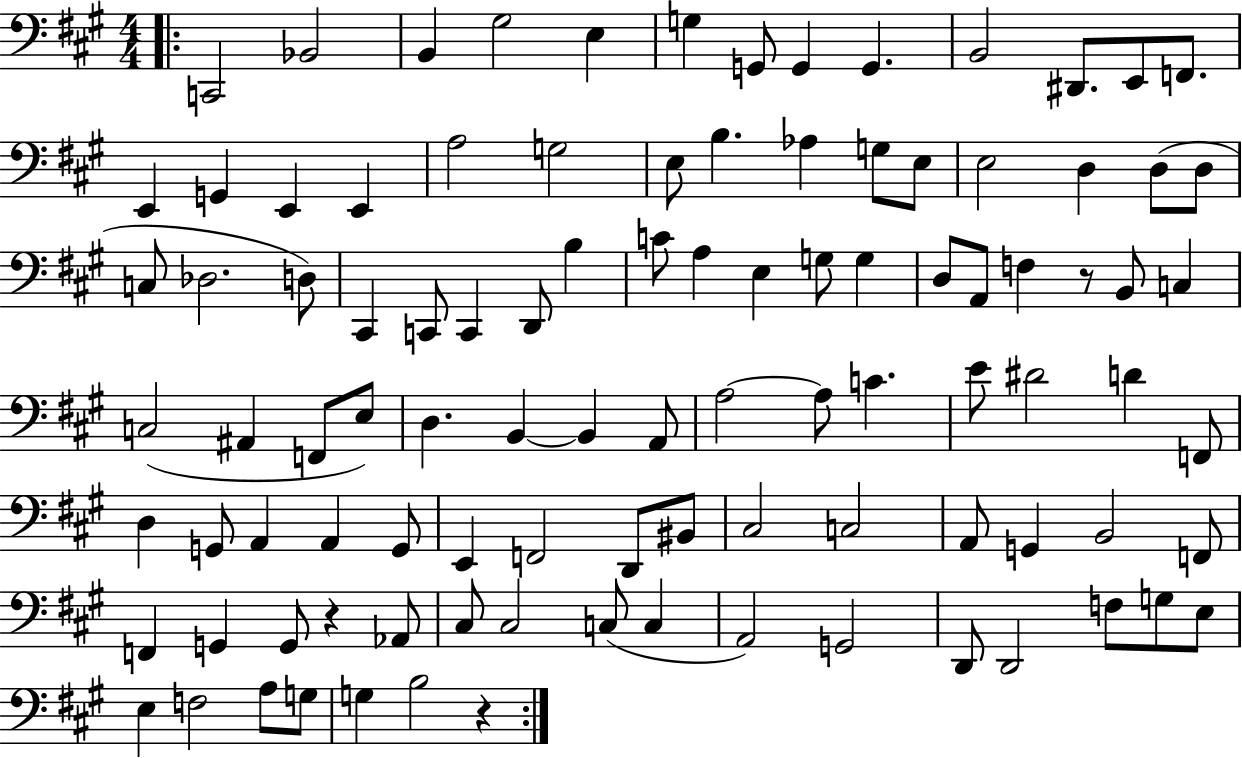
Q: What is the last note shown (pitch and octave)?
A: B3